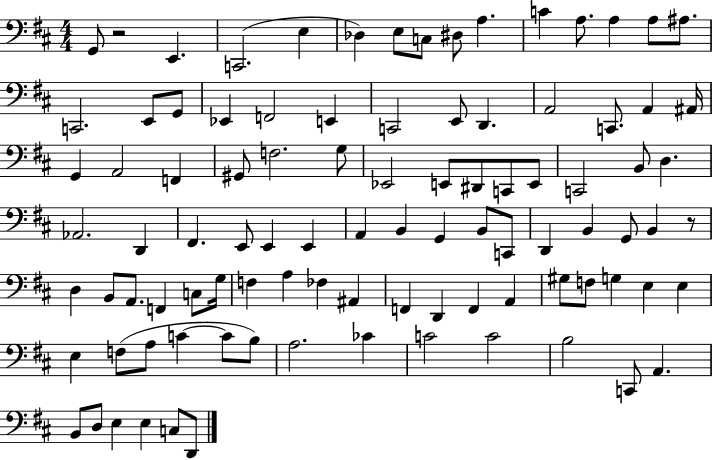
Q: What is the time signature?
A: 4/4